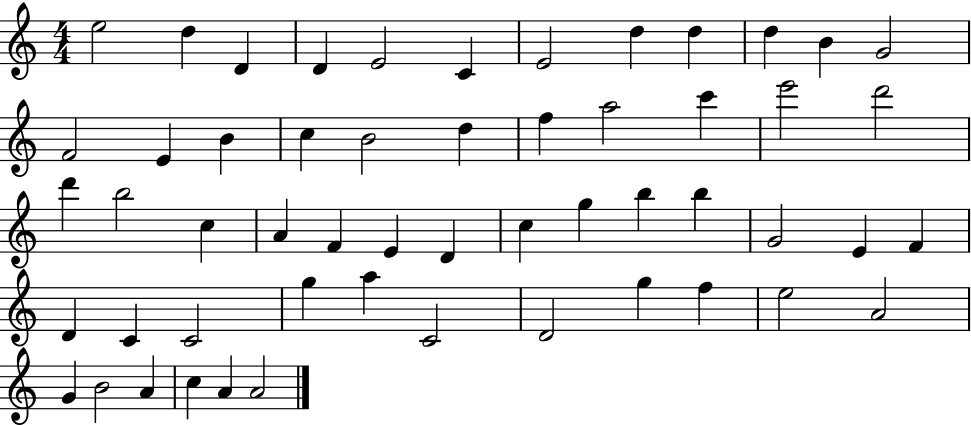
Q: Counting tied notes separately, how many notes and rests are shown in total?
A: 54